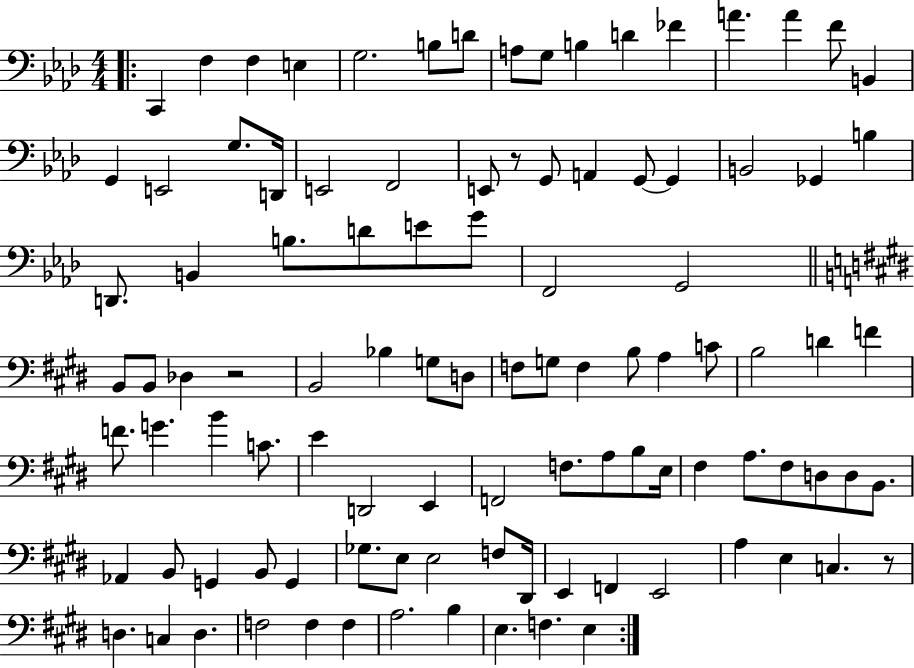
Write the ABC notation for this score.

X:1
T:
M:4/4
L:1/8
K:Ab clef=bass
|: C,,2 F,2 F,2 =E,2 | G,6 =B, =D | =A, G, =B,2 =D2 _F2 | =A3 =A2 F =B,,2 |
G,,2 =E,,4 G,3/2 =D,,/2 | =E,,4 F,,4 | =E,, z G,, =A,,2 G,,- G,,2 | =B,,4 _G,,2 =B,2 |
=D,,3/2 =B,,2 =B,3/2 =D =E G | F,,4 G,,4 ||
K:E clef=bass
B,, B,, _D,2 z4 | B,,4 _B,2 =G, =D, | =F, =G, =F,2 B, A,2 =C | B,4 =D2 =F2 |
=F3/2 =G3 B2 =C3/2 | E2 =D,,4 E,,2 | =F,,4 =F,3/2 A, B, E,/2 | F,2 A,3/2 F, =D, =D, B,,3/2 |
_A,,2 B,, =G,,2 B,, =G,,2 | _G,3/2 E, E,4 =F, D,,/2 | E,,2 =F,,2 E,,4 | A,2 E,2 =C,3 z |
=D,3 =C,2 =D,3 | =F,4 =F,2 =F,2 | A,6 B,2 | E,3 =F,3 E,2 :|